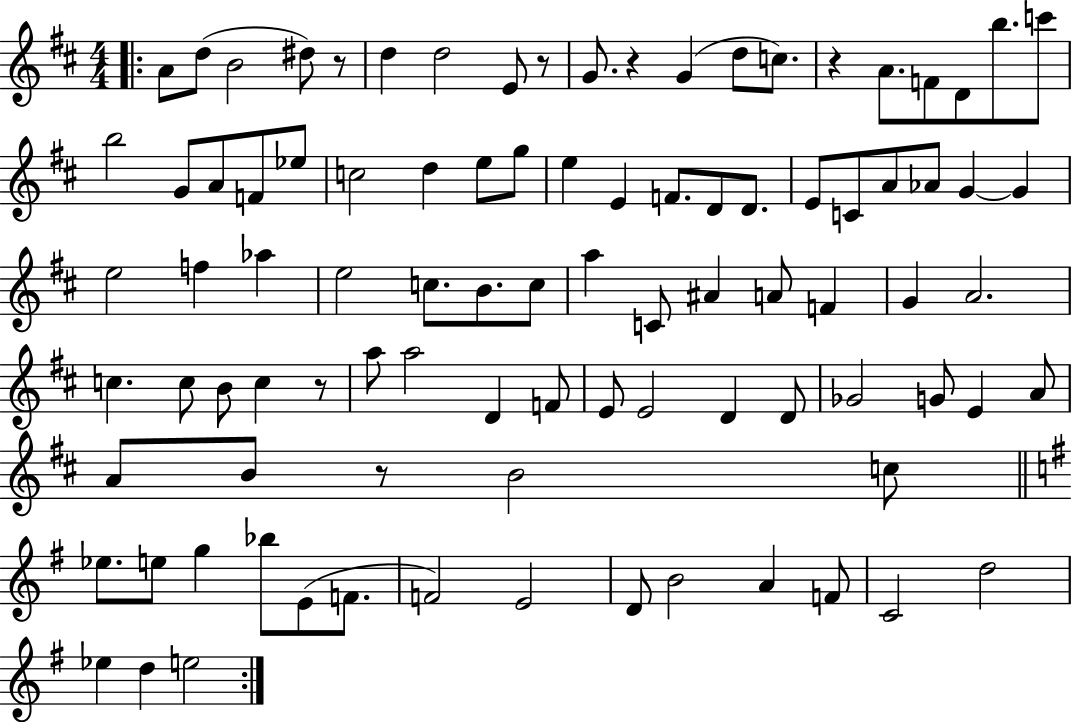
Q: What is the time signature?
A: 4/4